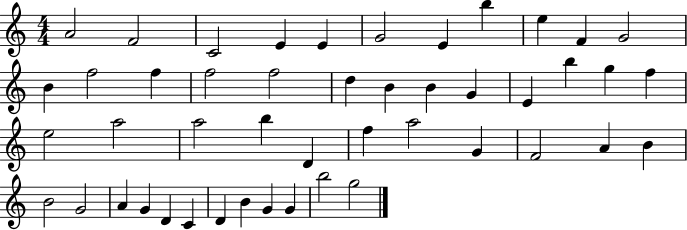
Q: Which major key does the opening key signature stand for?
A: C major